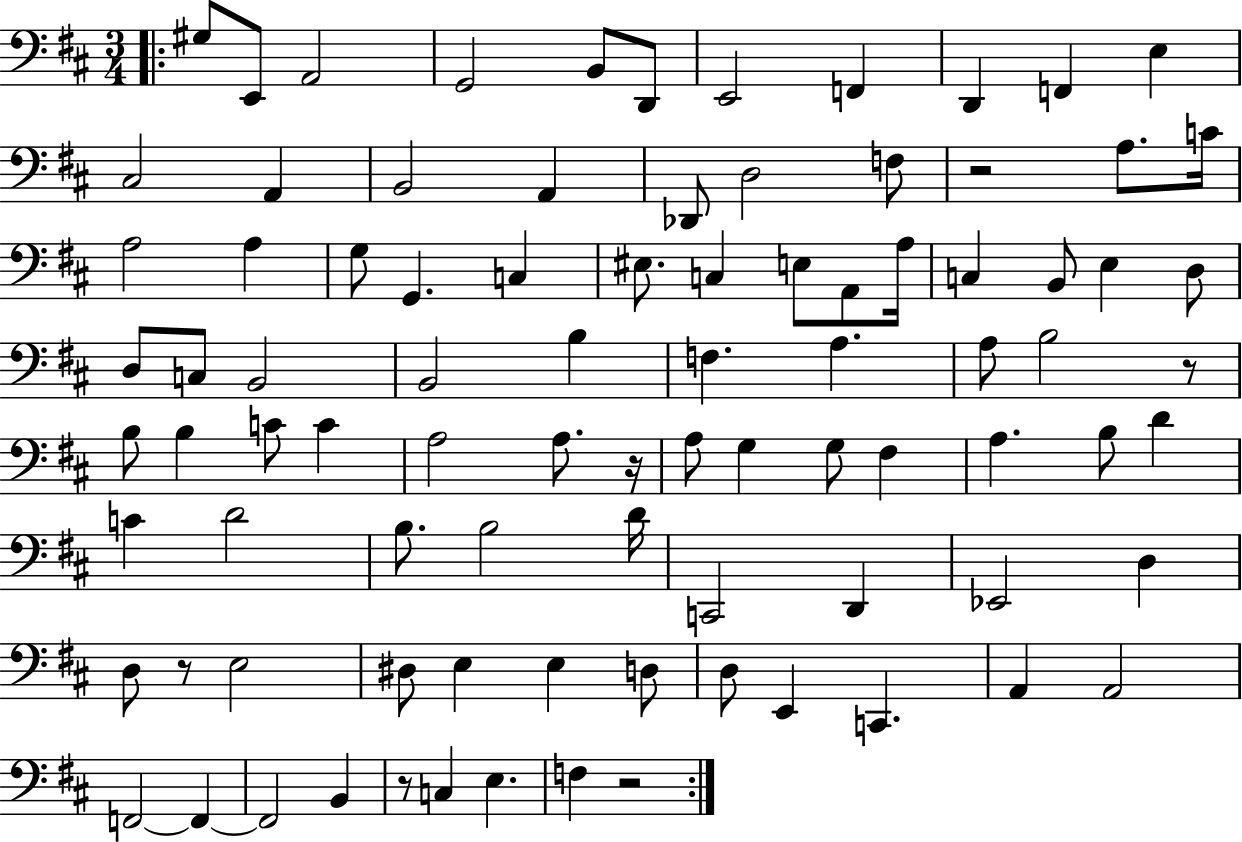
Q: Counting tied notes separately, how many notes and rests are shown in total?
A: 89